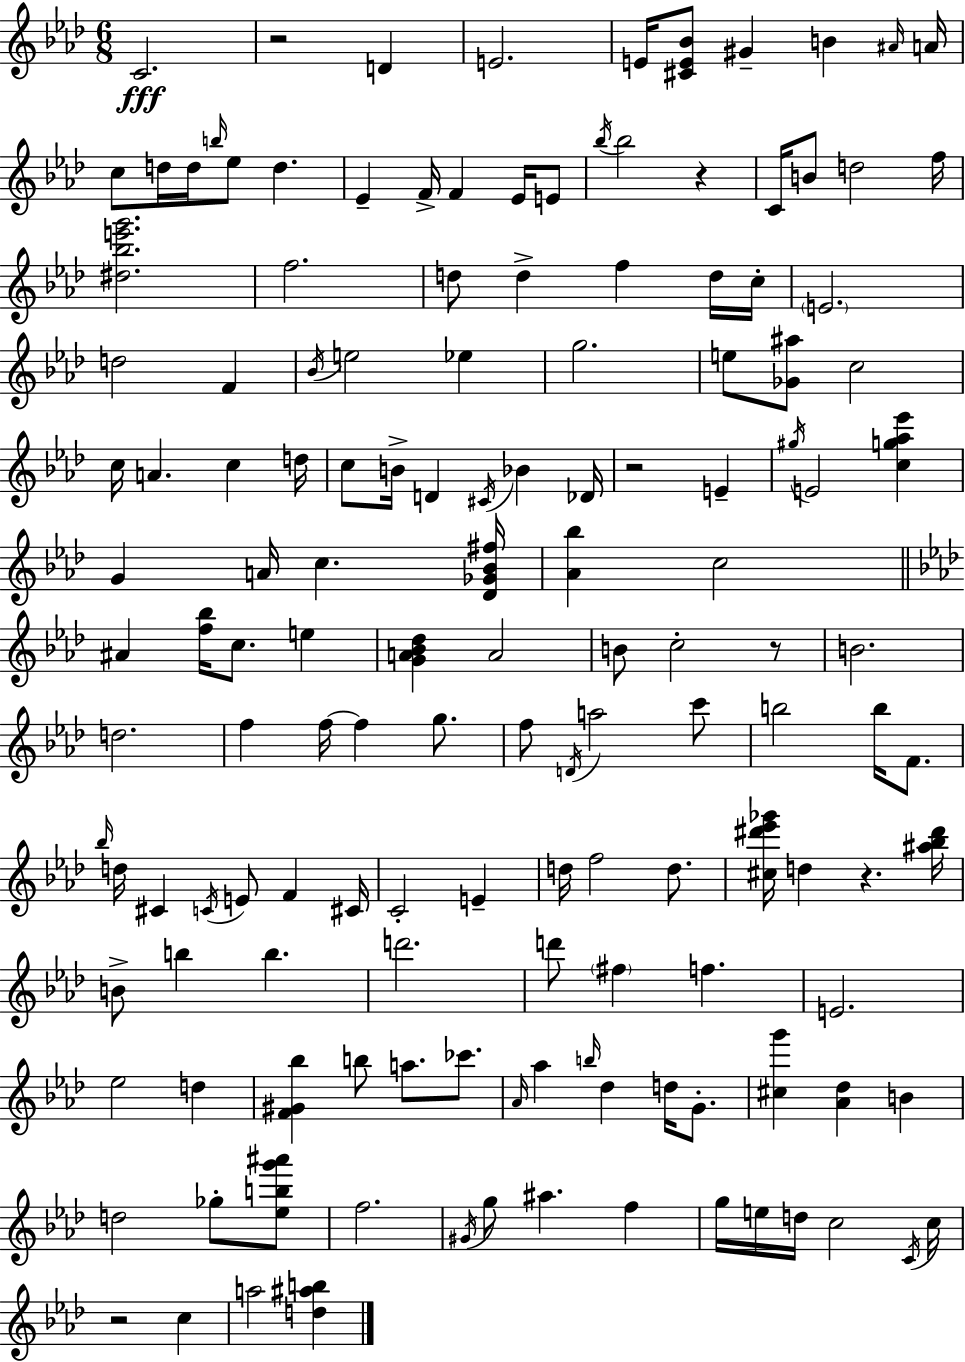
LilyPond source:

{
  \clef treble
  \numericTimeSignature
  \time 6/8
  \key aes \major
  c'2.\fff | r2 d'4 | e'2. | e'16 <cis' e' bes'>8 gis'4-- b'4 \grace { ais'16 } a'16 | \break c''8 d''16 d''16 \grace { b''16 } ees''8 d''4. | ees'4-- f'16-> f'4 ees'16 e'8 | \acciaccatura { bes''16 } bes''2 r4 | c'16 b'8 d''2 f''16 | \break <dis'' bes'' e''' g'''>2. | f''2. | d''8 d''4-> f''4 d''16 c''16-. | \parenthesize e'2. | \break d''2 f'4 | \acciaccatura { bes'16 } e''2 ees''4 | g''2. | e''8 <ges' ais''>8 c''2 | \break c''16 a'4. c''4 d''16 | c''8 b'16-> d'4 \acciaccatura { cis'16 } bes'4 des'16 | r2 e'4-- | \acciaccatura { gis''16 } e'2 <c'' g'' aes'' ees'''>4 | \break g'4 a'16 c''4. <des' ges' bes' fis''>16 | <aes' bes''>4 c''2 | \bar "||" \break \key aes \major ais'4 <f'' bes''>16 c''8. e''4 | <g' a' bes' des''>4 a'2 | b'8 c''2-. r8 | b'2. | \break d''2. | f''4 f''16~ f''4 g''8. | f''8 \acciaccatura { d'16 } a''2 c'''8 | b''2 b''16 f'8. | \break \grace { bes''16 } d''16 cis'4 \acciaccatura { c'16 } e'8 f'4 cis'16 | c'2-. e'4-- | d''16 f''2 d''8. | <cis'' dis''' ees''' ges'''>16 d''4 r4. <ais'' bes'' dis'''>16 | \break b'8-> b''4 b''4. | d'''2. | d'''8 \parenthesize fis''4 f''4. | e'2. | \break ees''2 d''4 | <f' gis' bes''>4 b''8 a''8. ces'''8. | \grace { aes'16 } aes''4 \grace { b''16 } des''4 d''16 g'8.-. | <cis'' g'''>4 <aes' des''>4 b'4 | \break d''2 ges''8-. <ees'' b'' g''' ais'''>8 | f''2. | \acciaccatura { gis'16 } g''8 ais''4. f''4 | g''16 e''16 d''16 c''2 \acciaccatura { c'16 } c''16 | \break r2 c''4 | a''2 <d'' ais'' b''>4 | \bar "|."
}